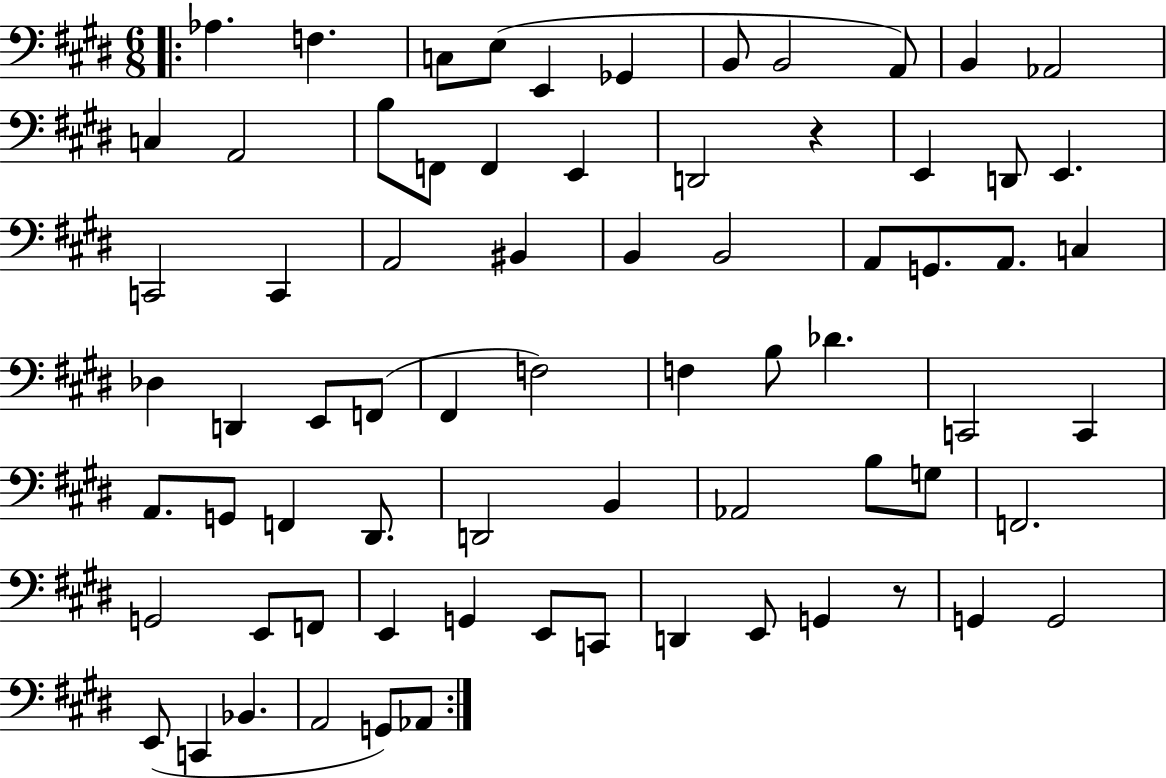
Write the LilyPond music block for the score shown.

{
  \clef bass
  \numericTimeSignature
  \time 6/8
  \key e \major
  \repeat volta 2 { \bar ".|:" aes4. f4. | c8 e8( e,4 ges,4 | b,8 b,2 a,8) | b,4 aes,2 | \break c4 a,2 | b8 f,8 f,4 e,4 | d,2 r4 | e,4 d,8 e,4. | \break c,2 c,4 | a,2 bis,4 | b,4 b,2 | a,8 g,8. a,8. c4 | \break des4 d,4 e,8 f,8( | fis,4 f2) | f4 b8 des'4. | c,2 c,4 | \break a,8. g,8 f,4 dis,8. | d,2 b,4 | aes,2 b8 g8 | f,2. | \break g,2 e,8 f,8 | e,4 g,4 e,8 c,8 | d,4 e,8 g,4 r8 | g,4 g,2 | \break e,8( c,4 bes,4. | a,2 g,8) aes,8 | }
}